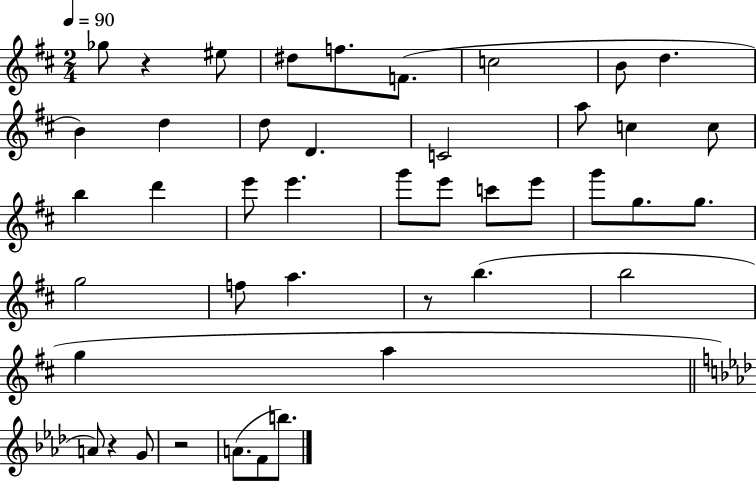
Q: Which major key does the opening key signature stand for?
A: D major